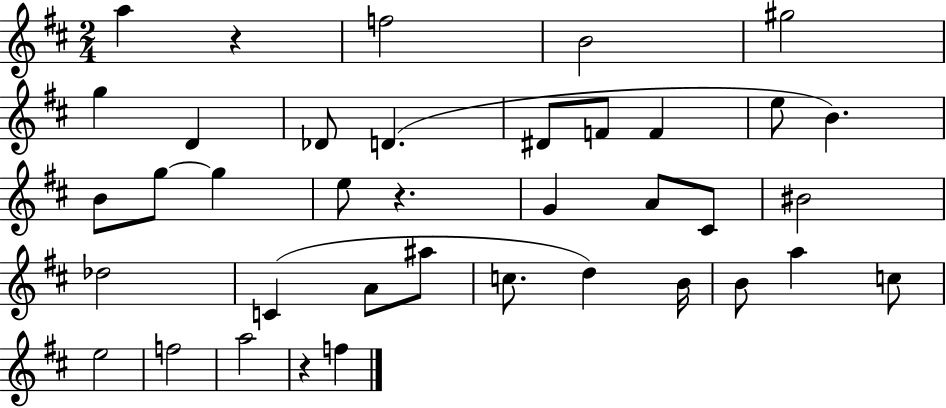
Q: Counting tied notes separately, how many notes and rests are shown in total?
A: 38